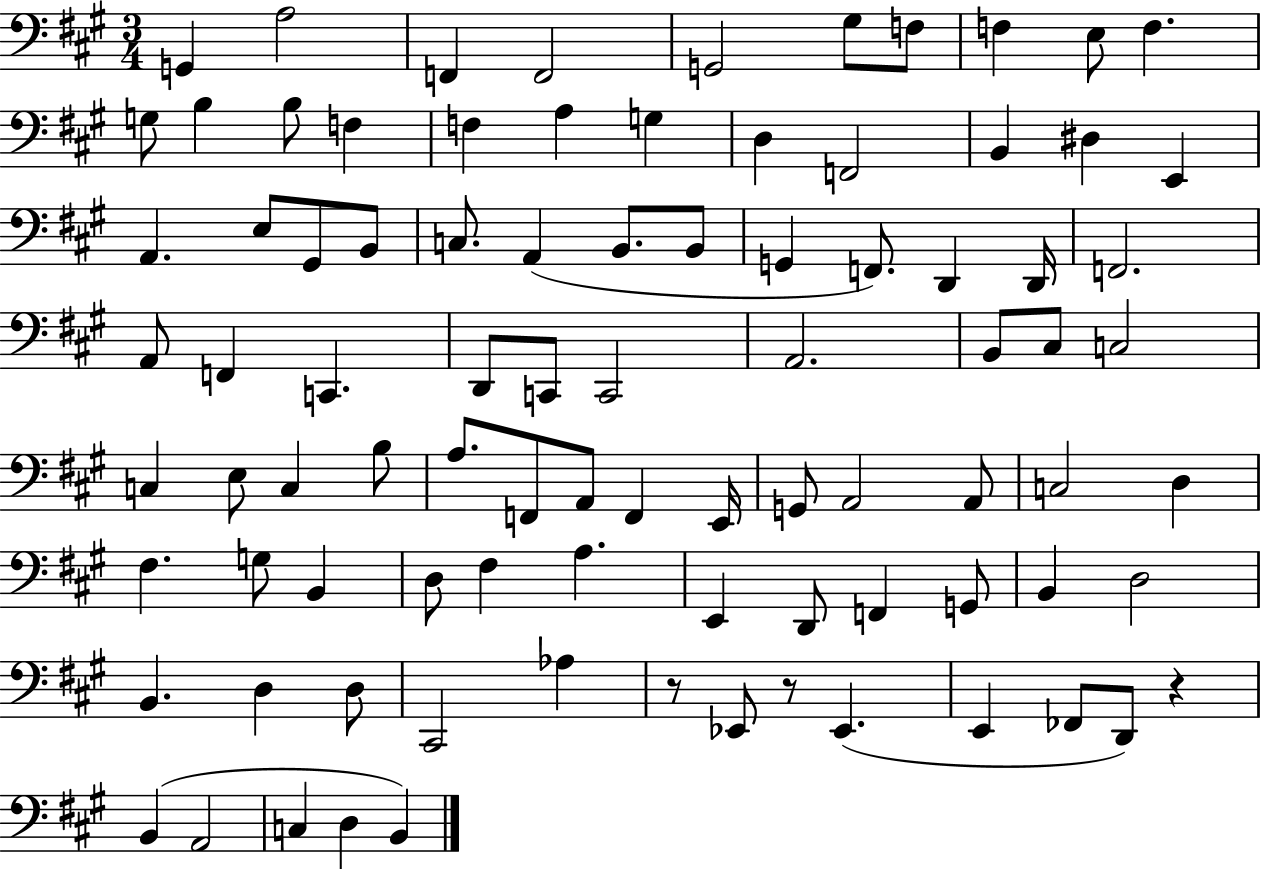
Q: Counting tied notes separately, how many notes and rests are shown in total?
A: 89